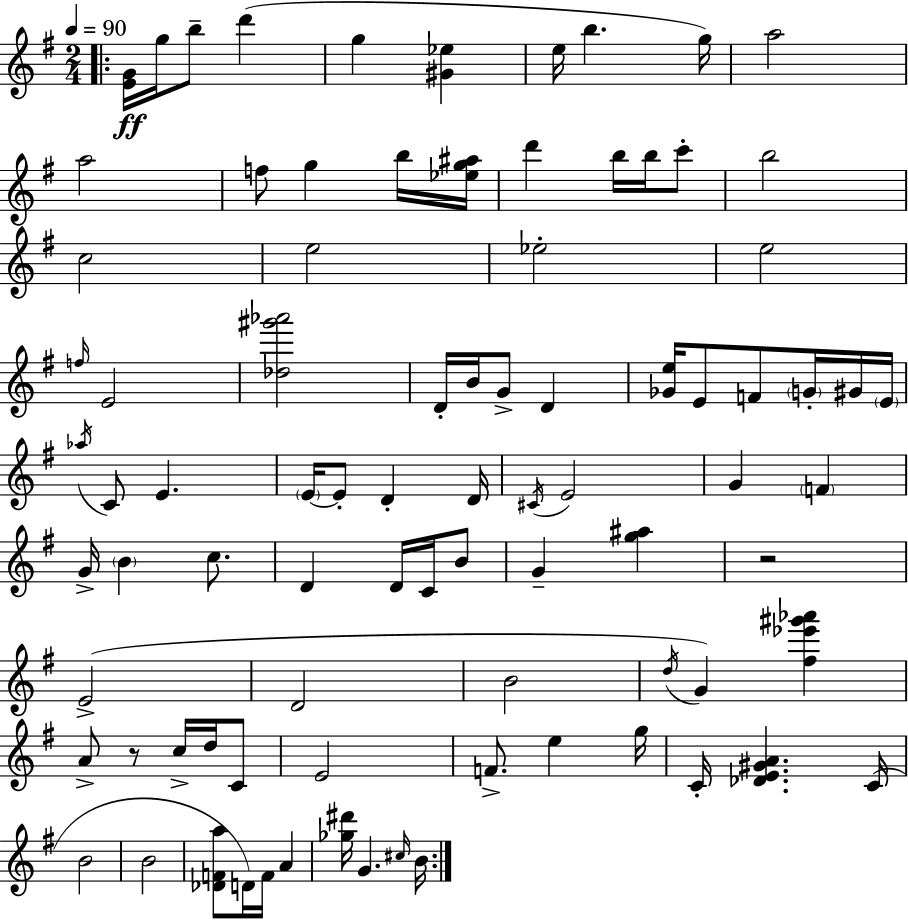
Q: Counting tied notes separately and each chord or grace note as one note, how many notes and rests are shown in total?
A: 86